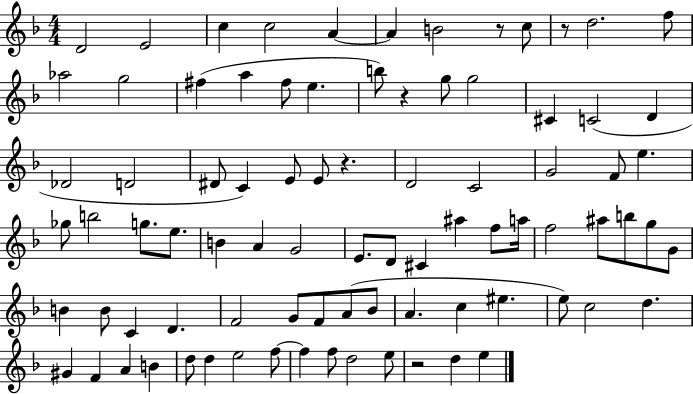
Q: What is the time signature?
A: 4/4